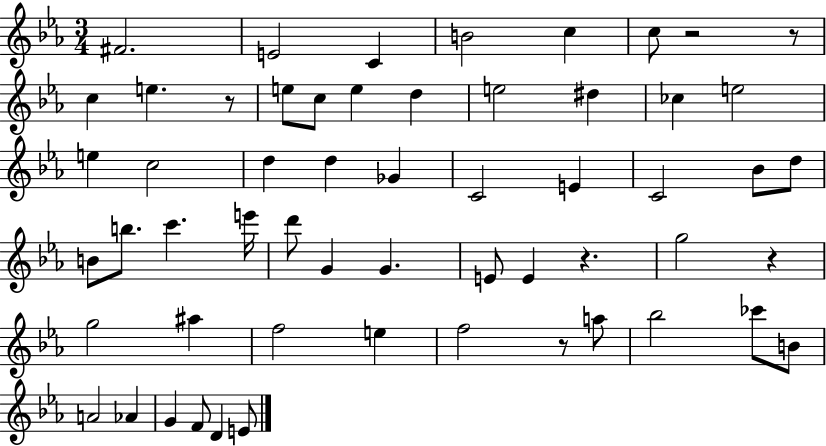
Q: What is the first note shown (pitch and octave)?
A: F#4